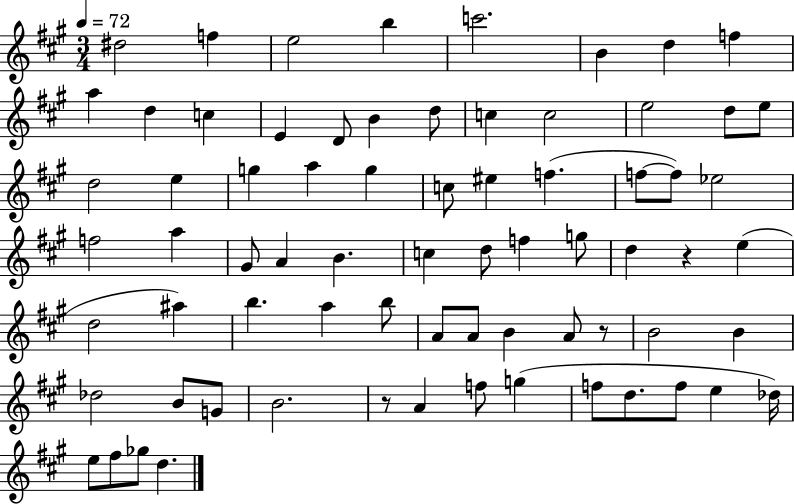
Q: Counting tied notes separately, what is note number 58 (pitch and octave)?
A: A4